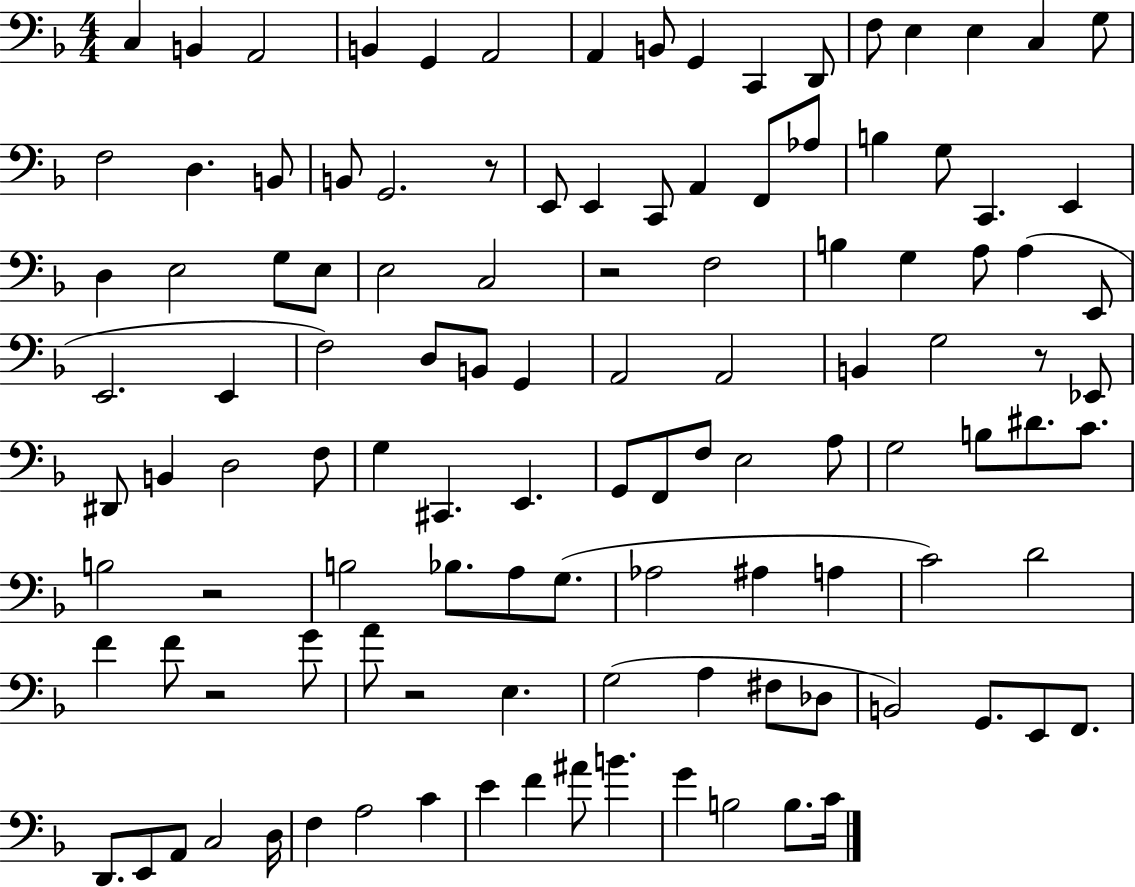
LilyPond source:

{
  \clef bass
  \numericTimeSignature
  \time 4/4
  \key f \major
  c4 b,4 a,2 | b,4 g,4 a,2 | a,4 b,8 g,4 c,4 d,8 | f8 e4 e4 c4 g8 | \break f2 d4. b,8 | b,8 g,2. r8 | e,8 e,4 c,8 a,4 f,8 aes8 | b4 g8 c,4. e,4 | \break d4 e2 g8 e8 | e2 c2 | r2 f2 | b4 g4 a8 a4( e,8 | \break e,2. e,4 | f2) d8 b,8 g,4 | a,2 a,2 | b,4 g2 r8 ees,8 | \break dis,8 b,4 d2 f8 | g4 cis,4. e,4. | g,8 f,8 f8 e2 a8 | g2 b8 dis'8. c'8. | \break b2 r2 | b2 bes8. a8 g8.( | aes2 ais4 a4 | c'2) d'2 | \break f'4 f'8 r2 g'8 | a'8 r2 e4. | g2( a4 fis8 des8 | b,2) g,8. e,8 f,8. | \break d,8. e,8 a,8 c2 d16 | f4 a2 c'4 | e'4 f'4 ais'8 b'4. | g'4 b2 b8. c'16 | \break \bar "|."
}